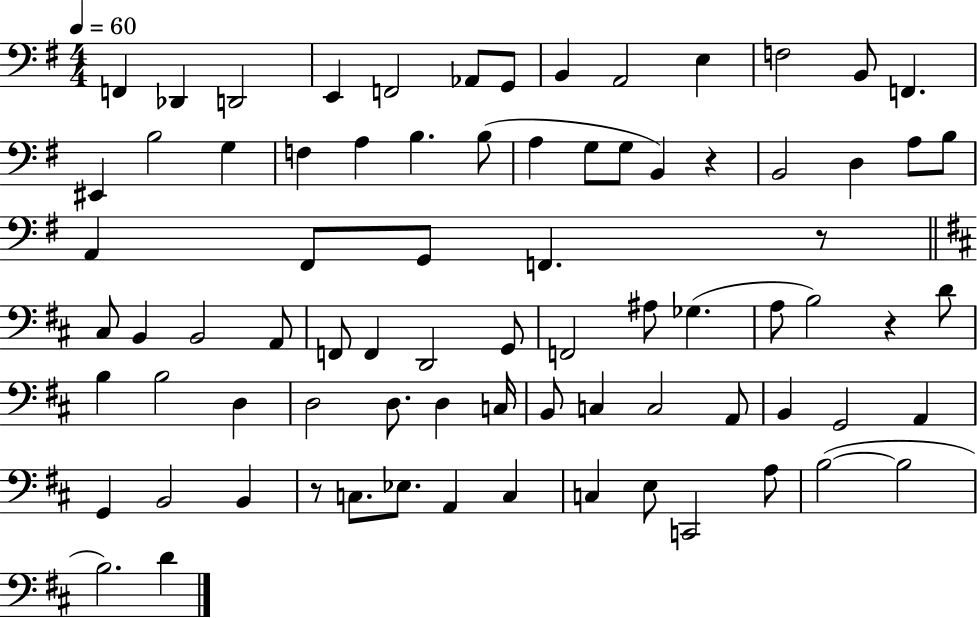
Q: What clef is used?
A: bass